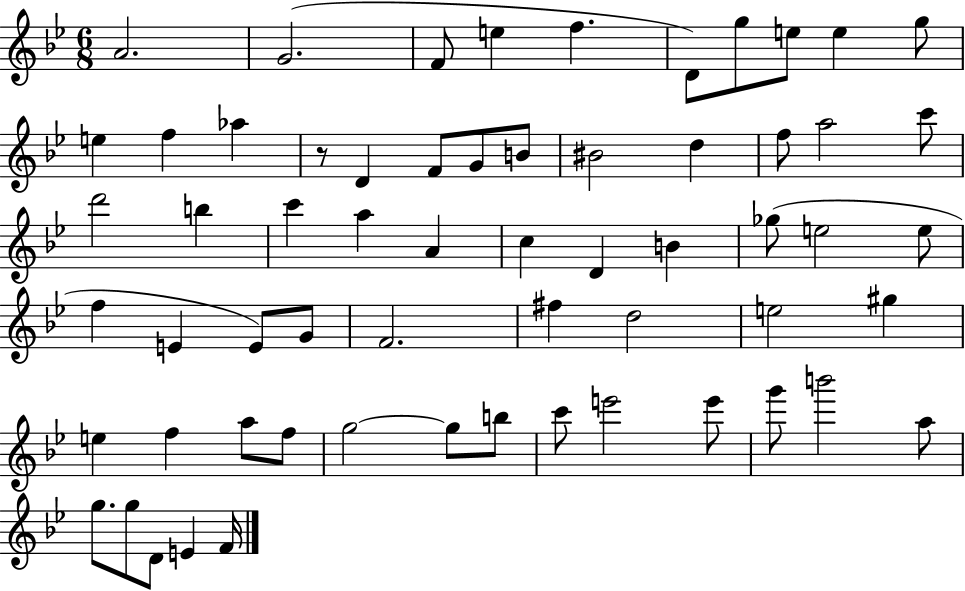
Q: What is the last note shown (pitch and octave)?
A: F4